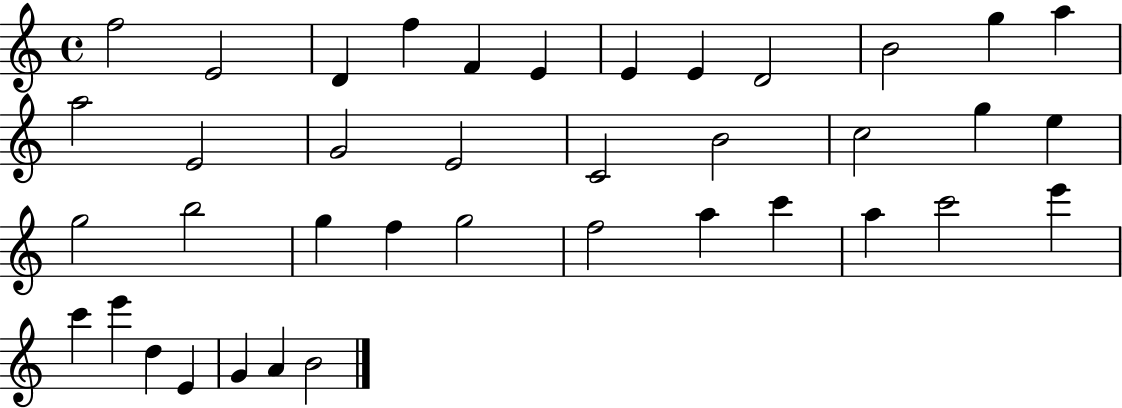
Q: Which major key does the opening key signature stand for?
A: C major